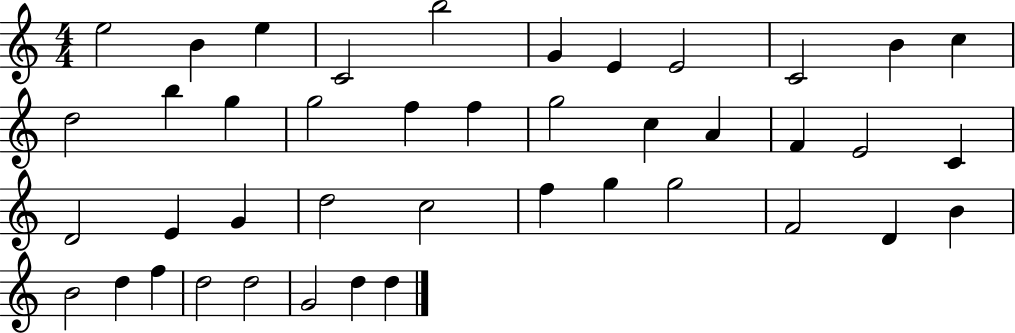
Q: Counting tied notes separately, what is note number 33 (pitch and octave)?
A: D4